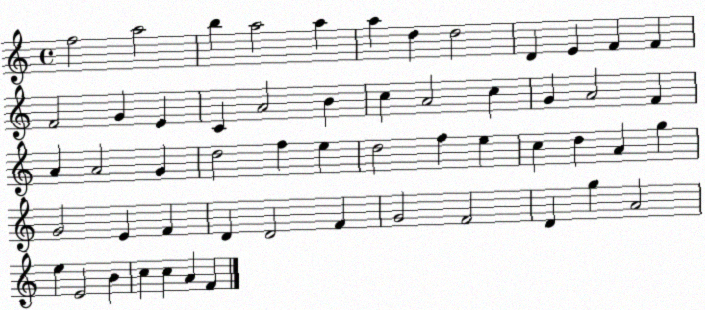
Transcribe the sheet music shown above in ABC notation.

X:1
T:
M:C
L:1/8
K:C
f4 a4 | b2 a4 a2 | a2 d2 d4 | D2 E2 F2 F2 |
F4 G2 E2 | C2 A4 B2 | c2 A4 c2 | G2 A4 F2 |
A2 A4 G2 | d4 f2 e2 | d4 f2 e2 | c2 d2 A2 g2 |
G4 E2 F2 | D2 D4 F2 | G4 F4 | D2 g2 A4 |
e2 E4 B2 | c2 c2 A2 F2 |]